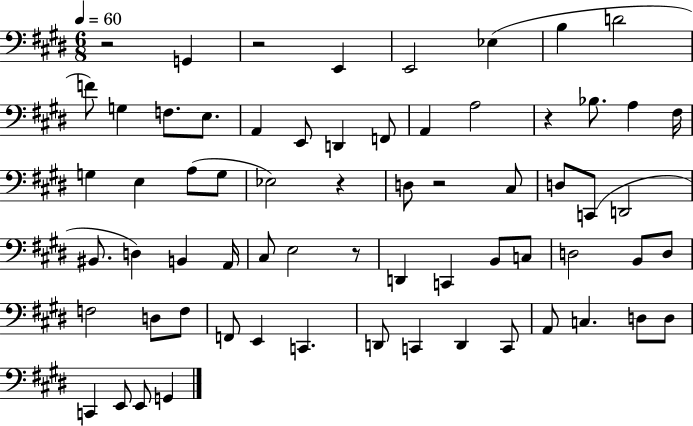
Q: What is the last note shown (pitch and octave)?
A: G2